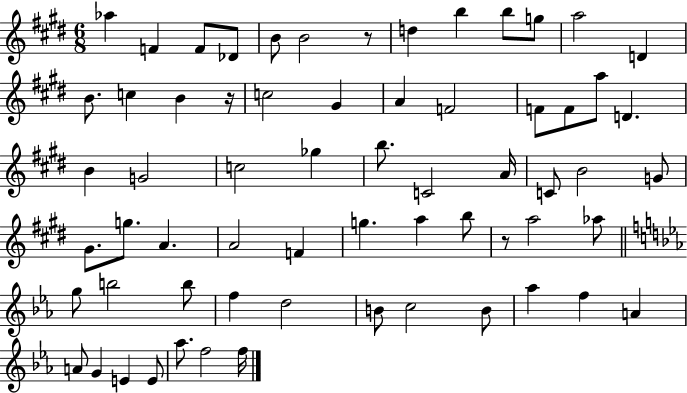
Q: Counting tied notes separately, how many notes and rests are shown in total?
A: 64